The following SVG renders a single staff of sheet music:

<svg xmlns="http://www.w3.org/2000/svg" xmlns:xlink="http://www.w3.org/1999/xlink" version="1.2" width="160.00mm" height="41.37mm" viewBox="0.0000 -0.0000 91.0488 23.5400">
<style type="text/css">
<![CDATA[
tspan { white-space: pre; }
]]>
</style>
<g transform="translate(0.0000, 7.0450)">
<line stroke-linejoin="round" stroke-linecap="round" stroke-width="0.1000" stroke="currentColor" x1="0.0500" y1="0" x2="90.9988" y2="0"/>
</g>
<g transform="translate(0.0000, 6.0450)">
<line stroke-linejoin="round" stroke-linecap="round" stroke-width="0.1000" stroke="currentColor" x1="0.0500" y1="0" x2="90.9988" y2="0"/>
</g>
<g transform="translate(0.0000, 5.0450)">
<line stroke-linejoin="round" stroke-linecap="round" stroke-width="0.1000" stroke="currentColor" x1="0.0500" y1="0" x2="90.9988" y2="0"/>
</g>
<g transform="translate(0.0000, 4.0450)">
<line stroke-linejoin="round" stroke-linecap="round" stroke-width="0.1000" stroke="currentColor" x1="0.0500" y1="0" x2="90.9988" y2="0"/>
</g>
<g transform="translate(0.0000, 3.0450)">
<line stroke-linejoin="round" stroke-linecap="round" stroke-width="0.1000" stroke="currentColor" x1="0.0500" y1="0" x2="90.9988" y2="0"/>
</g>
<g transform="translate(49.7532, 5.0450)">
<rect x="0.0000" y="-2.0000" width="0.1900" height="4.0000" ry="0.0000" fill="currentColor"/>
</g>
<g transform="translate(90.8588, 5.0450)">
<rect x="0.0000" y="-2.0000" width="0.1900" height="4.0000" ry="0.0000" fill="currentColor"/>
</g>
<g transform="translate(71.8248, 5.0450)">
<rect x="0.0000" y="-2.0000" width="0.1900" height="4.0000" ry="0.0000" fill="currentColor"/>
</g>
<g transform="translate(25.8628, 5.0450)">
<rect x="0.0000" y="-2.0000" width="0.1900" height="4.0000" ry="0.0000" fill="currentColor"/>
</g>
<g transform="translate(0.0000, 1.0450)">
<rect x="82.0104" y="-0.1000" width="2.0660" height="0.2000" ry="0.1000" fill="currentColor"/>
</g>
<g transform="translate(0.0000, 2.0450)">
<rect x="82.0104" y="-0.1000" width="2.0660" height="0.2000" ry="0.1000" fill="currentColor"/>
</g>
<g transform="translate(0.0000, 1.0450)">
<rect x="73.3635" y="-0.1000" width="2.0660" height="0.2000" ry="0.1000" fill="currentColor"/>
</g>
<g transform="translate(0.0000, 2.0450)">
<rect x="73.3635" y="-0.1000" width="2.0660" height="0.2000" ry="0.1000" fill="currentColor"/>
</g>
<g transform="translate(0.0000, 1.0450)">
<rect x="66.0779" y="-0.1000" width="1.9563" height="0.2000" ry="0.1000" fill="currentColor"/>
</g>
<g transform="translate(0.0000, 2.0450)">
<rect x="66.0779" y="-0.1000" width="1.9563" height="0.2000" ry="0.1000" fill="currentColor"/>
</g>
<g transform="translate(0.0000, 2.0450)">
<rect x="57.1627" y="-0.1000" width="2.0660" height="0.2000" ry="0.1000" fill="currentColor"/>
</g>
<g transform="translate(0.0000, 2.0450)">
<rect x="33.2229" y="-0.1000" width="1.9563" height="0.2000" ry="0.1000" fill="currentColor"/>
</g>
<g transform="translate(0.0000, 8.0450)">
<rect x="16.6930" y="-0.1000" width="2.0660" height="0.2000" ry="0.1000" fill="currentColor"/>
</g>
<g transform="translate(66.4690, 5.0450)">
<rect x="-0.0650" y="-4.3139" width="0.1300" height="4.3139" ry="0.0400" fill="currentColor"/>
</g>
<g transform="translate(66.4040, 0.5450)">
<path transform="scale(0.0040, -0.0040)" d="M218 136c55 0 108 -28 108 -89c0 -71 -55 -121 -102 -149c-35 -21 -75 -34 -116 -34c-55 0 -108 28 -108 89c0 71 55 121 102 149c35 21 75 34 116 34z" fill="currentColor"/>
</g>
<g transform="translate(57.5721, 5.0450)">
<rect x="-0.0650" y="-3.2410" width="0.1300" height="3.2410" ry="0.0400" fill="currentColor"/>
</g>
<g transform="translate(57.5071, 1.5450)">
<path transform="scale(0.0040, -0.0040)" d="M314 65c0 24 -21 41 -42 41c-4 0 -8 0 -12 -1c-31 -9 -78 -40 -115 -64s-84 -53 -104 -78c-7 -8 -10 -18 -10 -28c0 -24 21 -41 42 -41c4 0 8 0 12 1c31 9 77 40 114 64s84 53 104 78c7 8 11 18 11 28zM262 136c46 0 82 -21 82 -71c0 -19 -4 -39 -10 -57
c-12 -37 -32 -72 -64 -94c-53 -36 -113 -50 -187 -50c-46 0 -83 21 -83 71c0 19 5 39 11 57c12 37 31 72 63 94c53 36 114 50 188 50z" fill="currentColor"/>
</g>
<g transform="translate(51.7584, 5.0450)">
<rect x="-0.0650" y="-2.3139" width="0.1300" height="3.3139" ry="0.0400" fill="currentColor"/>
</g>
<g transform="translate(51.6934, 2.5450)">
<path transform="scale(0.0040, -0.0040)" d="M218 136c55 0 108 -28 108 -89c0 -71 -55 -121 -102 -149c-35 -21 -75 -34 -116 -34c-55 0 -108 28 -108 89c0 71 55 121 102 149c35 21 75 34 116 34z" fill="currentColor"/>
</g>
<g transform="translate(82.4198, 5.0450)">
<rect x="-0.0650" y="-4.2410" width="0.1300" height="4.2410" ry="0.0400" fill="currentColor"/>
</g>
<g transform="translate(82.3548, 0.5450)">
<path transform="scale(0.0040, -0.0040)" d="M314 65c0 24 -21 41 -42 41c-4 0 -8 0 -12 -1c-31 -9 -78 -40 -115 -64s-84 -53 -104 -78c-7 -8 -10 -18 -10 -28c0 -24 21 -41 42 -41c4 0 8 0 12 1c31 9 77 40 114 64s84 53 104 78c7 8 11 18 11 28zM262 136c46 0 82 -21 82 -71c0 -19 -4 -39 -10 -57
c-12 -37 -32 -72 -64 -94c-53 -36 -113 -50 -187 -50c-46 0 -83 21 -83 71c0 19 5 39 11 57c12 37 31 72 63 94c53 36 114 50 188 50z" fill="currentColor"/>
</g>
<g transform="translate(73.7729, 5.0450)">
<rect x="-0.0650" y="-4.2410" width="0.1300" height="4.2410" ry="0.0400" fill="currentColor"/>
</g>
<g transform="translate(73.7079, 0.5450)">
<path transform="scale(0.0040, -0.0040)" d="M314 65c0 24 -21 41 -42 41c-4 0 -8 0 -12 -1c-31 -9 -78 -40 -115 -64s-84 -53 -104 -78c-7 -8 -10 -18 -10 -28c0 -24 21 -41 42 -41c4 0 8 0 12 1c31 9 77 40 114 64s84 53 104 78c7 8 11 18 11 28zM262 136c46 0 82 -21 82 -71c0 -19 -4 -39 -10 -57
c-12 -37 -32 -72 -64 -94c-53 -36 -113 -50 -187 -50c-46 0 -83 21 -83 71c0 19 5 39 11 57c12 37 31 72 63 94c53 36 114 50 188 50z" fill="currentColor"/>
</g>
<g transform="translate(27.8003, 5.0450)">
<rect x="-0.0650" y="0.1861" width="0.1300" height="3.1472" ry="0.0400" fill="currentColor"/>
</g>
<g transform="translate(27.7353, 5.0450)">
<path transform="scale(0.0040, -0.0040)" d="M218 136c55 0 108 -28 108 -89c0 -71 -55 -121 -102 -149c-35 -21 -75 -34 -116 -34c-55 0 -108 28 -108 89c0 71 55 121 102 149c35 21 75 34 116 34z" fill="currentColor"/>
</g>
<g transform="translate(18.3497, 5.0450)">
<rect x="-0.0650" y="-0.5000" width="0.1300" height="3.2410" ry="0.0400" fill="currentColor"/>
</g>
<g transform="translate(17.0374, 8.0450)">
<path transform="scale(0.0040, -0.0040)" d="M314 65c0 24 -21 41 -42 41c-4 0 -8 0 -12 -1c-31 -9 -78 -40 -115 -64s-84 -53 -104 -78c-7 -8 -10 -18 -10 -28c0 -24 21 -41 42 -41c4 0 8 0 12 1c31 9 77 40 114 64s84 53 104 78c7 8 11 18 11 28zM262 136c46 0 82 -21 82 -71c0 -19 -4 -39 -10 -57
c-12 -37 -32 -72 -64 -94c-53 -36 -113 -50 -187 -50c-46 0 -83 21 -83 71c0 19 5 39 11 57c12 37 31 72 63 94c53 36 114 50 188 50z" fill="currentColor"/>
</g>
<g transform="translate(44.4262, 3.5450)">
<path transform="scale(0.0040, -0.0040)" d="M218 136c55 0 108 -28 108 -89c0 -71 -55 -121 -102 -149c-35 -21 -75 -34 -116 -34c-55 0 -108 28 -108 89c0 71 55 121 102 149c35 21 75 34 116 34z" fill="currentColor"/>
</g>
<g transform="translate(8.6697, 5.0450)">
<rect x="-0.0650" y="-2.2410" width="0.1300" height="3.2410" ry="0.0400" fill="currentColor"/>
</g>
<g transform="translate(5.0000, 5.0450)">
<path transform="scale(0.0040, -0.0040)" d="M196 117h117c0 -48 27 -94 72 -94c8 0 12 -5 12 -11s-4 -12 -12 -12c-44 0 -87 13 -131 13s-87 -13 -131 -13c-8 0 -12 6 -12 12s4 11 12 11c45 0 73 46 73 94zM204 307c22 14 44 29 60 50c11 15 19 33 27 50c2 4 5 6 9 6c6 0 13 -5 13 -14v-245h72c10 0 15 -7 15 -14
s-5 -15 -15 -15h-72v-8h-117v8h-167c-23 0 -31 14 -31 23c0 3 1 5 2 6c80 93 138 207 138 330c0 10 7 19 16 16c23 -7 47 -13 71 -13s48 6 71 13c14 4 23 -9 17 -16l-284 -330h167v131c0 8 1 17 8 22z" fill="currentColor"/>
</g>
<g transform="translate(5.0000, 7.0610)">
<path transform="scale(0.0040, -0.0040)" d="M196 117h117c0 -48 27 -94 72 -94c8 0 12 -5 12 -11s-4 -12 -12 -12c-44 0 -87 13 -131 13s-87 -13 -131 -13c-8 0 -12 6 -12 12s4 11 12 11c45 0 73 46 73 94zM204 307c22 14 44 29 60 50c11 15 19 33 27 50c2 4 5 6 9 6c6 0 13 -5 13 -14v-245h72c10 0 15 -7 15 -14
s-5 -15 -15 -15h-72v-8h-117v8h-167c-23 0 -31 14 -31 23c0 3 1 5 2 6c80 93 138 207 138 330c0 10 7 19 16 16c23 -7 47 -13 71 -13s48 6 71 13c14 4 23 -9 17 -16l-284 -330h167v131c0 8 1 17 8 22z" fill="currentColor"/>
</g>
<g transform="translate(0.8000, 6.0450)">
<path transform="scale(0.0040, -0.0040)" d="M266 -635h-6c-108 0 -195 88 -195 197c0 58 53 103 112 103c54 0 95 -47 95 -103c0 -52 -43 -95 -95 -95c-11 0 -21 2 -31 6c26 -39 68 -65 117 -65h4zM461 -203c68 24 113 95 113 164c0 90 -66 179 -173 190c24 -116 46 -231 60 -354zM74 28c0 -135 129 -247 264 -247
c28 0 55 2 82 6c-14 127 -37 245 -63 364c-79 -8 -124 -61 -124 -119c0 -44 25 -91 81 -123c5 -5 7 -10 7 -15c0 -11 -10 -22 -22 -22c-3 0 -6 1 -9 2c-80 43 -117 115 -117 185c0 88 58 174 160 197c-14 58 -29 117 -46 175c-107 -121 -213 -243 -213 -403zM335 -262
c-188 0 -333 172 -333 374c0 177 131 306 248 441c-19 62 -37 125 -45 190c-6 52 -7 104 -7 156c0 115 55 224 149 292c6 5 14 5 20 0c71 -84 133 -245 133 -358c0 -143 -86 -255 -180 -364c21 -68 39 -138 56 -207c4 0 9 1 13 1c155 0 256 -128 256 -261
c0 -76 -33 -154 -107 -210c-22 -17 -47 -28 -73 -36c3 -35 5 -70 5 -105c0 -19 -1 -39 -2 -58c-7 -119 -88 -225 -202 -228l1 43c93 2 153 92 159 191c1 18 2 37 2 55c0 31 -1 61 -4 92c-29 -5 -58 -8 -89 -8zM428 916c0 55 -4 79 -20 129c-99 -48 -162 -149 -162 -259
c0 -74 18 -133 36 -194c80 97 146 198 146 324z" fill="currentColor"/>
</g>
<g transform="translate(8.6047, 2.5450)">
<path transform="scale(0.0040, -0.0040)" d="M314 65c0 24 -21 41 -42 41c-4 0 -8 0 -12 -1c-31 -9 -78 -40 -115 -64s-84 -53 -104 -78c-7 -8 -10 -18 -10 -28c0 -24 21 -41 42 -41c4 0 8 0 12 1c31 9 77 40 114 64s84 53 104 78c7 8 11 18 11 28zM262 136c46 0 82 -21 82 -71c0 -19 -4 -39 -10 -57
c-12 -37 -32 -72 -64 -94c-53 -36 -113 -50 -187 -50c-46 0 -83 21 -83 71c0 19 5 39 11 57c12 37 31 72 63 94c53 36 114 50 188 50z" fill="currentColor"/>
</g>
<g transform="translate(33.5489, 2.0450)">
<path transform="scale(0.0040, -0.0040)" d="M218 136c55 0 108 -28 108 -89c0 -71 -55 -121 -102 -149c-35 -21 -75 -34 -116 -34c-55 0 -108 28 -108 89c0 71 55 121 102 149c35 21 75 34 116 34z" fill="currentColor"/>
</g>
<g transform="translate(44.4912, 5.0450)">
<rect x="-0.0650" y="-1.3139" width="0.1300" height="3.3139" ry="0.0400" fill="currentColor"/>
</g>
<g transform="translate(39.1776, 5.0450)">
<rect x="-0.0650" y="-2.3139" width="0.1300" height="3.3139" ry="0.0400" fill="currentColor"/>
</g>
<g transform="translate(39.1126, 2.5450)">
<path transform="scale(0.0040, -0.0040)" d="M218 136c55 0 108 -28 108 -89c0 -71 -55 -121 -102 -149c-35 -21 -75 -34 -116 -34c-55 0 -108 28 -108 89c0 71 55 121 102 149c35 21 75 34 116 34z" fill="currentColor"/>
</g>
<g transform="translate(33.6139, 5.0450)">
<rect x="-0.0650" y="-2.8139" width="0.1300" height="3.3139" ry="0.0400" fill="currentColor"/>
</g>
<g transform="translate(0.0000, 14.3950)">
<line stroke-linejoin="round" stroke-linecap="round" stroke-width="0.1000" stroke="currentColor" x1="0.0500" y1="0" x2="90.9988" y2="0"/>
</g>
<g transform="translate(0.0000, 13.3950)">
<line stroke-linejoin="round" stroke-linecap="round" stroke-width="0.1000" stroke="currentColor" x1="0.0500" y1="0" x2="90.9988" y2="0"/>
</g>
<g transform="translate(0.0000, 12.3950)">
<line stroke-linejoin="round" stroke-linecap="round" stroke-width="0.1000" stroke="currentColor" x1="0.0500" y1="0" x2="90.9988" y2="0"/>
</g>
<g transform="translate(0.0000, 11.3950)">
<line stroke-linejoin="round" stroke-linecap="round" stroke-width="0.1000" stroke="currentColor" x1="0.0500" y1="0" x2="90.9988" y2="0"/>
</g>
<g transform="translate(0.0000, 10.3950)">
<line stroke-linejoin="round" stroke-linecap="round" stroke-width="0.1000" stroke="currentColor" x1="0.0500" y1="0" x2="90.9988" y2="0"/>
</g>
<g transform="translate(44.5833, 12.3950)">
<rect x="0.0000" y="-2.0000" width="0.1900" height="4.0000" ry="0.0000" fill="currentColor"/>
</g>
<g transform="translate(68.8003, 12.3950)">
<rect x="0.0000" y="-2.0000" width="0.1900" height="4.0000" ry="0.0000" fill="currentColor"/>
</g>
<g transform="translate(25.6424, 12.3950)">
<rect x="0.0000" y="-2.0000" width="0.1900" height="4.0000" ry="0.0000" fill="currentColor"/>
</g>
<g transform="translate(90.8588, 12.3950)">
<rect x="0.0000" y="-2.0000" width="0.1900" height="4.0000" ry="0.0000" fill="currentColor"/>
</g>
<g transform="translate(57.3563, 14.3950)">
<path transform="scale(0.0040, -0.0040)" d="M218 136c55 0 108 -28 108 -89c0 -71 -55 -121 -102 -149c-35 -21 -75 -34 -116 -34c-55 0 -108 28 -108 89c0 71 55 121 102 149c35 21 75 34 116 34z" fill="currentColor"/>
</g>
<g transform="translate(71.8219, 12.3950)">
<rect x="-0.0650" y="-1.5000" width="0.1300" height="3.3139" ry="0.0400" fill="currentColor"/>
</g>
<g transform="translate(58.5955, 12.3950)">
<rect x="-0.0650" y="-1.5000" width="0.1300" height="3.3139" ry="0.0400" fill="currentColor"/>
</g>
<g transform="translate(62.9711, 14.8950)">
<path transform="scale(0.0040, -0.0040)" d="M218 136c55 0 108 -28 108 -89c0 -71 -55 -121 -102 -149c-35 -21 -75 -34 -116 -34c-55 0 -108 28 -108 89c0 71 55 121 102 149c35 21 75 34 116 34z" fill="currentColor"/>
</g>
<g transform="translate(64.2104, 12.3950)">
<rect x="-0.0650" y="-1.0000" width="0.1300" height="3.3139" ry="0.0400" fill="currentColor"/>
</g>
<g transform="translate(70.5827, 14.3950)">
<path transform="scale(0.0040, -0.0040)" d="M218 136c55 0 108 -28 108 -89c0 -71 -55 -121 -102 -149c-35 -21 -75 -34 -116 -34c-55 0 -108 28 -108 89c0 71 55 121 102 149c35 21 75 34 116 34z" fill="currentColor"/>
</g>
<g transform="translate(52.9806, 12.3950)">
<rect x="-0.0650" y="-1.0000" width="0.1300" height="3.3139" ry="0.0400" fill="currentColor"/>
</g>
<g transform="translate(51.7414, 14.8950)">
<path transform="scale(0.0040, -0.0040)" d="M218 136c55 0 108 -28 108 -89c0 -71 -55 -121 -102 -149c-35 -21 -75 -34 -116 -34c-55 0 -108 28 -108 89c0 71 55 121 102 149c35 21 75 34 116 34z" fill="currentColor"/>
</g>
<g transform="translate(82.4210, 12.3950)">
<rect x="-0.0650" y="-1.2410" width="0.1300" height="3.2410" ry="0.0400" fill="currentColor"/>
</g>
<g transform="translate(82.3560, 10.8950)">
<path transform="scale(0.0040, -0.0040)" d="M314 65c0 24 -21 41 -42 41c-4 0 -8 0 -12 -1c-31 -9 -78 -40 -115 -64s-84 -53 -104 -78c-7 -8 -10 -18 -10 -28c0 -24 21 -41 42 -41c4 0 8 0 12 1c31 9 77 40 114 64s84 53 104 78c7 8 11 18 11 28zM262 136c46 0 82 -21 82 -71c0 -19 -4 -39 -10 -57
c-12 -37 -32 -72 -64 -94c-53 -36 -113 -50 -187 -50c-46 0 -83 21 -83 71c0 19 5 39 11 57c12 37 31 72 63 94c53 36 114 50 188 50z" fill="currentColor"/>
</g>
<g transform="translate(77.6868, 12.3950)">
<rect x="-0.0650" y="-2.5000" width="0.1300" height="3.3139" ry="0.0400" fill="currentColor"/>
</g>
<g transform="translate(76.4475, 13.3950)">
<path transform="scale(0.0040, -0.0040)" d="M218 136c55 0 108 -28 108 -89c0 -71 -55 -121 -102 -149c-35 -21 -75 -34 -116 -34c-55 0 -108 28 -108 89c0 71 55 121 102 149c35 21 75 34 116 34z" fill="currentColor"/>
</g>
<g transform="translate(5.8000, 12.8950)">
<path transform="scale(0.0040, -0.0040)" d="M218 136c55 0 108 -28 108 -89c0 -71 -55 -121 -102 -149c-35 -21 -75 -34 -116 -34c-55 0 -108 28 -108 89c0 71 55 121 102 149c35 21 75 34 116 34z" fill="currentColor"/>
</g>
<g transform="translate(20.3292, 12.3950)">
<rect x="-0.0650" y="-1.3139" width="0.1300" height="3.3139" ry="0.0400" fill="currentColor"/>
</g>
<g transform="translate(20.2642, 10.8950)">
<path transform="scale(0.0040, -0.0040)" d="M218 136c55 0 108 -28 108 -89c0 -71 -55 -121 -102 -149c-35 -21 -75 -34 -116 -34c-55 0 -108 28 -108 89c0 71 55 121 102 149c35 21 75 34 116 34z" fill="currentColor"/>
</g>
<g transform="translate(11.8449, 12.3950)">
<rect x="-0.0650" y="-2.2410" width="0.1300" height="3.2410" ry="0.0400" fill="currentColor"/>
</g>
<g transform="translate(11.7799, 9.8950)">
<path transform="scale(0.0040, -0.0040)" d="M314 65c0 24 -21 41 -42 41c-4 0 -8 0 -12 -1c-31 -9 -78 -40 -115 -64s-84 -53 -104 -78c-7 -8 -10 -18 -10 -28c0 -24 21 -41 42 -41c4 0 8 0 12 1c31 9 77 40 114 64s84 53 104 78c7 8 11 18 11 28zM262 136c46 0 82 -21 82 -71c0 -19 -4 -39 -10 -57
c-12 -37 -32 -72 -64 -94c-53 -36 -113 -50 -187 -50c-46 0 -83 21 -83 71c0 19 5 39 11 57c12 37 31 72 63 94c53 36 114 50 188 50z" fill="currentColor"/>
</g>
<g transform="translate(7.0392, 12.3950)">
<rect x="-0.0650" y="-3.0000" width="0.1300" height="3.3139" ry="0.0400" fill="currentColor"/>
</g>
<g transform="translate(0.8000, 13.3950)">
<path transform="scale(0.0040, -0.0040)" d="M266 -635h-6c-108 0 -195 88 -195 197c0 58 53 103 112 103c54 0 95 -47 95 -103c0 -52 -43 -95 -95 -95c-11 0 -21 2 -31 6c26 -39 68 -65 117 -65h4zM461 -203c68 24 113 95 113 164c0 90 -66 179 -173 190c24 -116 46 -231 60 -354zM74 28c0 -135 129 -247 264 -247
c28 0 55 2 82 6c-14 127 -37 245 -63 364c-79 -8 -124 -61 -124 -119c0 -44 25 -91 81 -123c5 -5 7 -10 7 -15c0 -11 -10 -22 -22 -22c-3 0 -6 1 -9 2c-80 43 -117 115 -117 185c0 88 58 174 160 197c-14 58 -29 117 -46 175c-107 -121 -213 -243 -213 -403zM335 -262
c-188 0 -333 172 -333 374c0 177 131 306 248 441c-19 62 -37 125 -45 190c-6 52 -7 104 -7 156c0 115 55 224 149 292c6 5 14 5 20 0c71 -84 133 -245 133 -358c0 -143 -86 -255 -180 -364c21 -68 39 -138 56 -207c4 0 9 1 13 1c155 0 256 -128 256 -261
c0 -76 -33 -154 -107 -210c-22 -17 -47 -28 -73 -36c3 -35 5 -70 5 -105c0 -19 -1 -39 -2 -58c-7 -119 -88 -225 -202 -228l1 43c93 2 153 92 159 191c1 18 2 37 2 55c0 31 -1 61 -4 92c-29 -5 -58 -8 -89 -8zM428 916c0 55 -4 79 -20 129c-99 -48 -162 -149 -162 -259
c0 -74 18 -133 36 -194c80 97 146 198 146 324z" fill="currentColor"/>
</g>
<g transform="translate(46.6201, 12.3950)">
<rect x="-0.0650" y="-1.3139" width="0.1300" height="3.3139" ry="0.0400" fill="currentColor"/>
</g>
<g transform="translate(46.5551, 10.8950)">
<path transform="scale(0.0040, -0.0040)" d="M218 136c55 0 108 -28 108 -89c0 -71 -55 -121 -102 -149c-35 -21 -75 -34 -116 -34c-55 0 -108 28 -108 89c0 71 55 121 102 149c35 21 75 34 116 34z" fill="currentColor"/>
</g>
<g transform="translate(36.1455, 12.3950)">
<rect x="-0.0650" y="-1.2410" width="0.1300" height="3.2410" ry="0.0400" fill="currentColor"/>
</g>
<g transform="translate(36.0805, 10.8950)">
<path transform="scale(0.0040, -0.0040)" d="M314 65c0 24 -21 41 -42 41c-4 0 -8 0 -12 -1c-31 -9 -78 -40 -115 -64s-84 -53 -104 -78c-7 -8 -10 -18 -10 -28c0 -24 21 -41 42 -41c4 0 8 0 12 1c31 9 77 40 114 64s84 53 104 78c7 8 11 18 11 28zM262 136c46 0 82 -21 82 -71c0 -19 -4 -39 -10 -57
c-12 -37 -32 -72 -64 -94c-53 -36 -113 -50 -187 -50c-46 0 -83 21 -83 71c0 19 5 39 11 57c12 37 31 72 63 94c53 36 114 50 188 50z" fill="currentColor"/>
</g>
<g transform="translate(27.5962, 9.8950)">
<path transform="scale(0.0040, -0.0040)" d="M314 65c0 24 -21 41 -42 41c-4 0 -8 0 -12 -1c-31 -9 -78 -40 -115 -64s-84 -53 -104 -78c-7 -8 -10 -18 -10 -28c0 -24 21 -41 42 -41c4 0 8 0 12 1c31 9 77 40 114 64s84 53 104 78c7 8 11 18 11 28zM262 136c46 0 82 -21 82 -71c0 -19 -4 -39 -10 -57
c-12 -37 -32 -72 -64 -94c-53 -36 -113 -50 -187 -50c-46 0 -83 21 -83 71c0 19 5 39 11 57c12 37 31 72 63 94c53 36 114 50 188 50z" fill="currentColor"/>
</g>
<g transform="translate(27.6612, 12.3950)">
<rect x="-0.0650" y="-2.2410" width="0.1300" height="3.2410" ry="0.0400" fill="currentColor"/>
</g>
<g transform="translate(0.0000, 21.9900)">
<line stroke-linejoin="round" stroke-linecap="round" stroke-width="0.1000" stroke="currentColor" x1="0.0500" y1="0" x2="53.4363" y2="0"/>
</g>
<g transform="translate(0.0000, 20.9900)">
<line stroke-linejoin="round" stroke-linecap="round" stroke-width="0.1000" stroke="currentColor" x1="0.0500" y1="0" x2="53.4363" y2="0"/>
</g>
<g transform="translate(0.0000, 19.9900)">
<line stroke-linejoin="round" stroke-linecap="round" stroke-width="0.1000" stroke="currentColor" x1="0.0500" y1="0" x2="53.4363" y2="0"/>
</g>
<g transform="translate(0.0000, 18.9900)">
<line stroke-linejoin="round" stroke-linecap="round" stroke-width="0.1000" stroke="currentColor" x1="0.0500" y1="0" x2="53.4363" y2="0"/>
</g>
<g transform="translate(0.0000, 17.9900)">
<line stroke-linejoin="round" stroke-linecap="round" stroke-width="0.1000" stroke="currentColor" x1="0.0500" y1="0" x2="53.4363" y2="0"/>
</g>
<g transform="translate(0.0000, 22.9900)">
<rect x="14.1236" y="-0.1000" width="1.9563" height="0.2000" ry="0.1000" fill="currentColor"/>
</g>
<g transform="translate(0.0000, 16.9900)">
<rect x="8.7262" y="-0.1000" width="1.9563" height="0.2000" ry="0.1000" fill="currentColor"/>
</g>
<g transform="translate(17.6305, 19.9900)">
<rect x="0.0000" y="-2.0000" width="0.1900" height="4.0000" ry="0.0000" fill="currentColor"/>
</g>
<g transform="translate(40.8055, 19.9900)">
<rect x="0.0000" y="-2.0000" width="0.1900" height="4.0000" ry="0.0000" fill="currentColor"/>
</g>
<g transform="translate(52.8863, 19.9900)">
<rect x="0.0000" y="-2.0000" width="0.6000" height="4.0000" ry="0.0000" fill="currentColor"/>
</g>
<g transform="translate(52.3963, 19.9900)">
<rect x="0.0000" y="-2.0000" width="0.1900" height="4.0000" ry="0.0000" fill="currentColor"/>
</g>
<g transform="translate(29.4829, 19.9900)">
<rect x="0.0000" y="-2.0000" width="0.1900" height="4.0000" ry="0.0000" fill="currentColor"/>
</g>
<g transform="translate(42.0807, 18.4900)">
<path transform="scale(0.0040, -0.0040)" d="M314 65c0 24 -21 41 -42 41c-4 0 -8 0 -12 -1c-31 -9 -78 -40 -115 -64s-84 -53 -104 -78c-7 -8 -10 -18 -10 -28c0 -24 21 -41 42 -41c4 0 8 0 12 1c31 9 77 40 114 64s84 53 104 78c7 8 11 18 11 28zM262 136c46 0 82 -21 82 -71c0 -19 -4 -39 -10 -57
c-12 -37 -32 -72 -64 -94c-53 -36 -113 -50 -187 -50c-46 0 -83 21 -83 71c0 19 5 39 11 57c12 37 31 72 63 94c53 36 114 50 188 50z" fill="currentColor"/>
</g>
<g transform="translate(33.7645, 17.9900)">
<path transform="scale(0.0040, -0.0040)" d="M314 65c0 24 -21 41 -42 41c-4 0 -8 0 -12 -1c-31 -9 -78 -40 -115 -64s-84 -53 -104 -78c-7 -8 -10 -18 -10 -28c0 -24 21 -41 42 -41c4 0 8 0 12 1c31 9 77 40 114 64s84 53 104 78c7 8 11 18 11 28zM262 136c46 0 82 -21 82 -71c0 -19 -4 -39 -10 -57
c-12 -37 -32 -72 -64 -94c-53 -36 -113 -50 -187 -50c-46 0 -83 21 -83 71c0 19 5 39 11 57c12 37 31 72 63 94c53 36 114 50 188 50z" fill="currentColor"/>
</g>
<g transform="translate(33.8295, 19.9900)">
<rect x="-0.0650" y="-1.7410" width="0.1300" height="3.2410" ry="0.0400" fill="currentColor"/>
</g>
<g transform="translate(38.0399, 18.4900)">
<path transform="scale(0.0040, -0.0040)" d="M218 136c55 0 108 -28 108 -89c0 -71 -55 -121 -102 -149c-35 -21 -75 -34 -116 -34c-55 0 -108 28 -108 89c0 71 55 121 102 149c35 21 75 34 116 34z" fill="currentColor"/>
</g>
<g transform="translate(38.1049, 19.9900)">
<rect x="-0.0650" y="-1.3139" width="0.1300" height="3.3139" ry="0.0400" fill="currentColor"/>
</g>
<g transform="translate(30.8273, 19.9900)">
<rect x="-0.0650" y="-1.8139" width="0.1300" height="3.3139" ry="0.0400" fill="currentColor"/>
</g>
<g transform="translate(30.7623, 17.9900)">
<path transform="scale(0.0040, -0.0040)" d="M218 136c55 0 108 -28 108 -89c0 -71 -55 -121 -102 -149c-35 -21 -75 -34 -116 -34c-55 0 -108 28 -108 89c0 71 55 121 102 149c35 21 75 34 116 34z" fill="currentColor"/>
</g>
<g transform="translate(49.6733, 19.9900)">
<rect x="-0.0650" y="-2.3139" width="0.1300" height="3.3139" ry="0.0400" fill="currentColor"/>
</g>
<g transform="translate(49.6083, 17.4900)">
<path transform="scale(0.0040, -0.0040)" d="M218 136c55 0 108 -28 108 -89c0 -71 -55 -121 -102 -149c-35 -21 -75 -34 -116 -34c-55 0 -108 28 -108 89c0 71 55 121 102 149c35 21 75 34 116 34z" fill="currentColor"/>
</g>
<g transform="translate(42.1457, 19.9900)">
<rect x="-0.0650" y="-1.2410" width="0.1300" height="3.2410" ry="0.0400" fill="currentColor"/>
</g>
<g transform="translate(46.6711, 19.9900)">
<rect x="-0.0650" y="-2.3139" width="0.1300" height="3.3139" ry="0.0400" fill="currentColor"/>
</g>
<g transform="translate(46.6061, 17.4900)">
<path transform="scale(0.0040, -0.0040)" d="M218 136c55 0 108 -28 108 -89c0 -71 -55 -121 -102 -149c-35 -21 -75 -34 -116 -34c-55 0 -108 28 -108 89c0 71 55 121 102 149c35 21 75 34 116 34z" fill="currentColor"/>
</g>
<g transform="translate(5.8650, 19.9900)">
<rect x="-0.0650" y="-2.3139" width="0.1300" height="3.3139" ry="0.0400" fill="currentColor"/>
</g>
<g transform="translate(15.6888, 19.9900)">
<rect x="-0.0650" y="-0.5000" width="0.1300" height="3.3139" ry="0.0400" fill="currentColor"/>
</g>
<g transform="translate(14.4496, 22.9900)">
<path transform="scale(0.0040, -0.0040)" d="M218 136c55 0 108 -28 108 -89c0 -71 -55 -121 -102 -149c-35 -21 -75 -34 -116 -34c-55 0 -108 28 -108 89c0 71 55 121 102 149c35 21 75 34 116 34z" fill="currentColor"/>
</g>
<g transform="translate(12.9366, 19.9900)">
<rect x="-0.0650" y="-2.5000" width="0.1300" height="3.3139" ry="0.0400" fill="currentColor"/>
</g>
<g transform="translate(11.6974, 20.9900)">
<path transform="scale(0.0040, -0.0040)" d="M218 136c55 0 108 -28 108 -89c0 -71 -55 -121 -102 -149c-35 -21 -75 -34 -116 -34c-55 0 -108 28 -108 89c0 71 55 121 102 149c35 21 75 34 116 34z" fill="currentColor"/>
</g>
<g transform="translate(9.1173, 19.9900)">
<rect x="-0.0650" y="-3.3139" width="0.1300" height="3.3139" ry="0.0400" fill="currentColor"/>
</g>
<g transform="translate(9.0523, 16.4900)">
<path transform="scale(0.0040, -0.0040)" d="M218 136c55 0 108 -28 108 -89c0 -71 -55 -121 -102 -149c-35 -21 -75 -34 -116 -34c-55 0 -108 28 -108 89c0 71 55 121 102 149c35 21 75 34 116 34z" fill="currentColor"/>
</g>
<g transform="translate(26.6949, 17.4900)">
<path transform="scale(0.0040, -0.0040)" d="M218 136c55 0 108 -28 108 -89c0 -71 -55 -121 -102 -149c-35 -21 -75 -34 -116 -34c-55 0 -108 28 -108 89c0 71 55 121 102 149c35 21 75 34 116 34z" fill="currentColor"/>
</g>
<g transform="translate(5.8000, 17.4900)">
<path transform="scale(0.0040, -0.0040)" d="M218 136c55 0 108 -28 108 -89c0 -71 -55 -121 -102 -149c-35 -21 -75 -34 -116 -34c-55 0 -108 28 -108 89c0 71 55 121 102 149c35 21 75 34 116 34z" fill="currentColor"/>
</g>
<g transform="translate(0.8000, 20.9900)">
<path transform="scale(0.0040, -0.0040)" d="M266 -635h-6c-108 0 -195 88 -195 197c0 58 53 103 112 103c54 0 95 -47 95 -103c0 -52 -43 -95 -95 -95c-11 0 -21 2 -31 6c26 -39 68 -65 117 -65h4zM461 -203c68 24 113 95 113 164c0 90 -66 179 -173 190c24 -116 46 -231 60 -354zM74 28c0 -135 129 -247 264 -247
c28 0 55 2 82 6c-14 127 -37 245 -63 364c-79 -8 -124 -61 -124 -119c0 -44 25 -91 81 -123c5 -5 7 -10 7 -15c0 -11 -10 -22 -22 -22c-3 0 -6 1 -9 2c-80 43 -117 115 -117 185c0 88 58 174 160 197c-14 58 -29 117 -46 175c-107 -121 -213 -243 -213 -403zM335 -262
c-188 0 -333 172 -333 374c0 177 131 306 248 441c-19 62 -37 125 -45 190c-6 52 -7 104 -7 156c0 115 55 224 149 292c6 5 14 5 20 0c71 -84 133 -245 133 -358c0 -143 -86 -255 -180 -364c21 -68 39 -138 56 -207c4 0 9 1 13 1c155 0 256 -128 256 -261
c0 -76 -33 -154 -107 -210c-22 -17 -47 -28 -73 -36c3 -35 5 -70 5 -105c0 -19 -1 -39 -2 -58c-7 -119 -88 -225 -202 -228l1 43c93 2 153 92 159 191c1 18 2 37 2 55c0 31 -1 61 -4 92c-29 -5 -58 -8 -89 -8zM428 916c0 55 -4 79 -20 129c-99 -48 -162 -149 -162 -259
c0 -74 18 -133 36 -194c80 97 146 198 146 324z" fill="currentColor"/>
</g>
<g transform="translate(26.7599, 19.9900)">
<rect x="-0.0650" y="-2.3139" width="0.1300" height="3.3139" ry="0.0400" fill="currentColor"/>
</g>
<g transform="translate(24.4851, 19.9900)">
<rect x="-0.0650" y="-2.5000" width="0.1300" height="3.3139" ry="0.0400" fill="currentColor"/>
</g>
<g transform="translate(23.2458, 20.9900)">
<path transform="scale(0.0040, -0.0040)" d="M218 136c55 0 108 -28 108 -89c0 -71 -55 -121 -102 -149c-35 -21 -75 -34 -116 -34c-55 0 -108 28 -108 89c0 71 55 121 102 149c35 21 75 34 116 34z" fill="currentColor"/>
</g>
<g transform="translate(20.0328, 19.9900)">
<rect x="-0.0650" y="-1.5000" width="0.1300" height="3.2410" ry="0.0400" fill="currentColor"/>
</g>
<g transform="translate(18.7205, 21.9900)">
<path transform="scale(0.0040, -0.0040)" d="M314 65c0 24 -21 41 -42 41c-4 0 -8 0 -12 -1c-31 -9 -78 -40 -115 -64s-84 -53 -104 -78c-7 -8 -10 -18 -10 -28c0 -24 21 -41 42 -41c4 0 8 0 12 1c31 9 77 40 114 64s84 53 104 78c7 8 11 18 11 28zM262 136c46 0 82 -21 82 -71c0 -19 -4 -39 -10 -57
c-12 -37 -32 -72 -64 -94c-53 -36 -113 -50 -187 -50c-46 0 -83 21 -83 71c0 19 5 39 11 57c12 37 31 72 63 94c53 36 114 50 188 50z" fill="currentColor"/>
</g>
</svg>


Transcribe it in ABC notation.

X:1
T:
M:4/4
L:1/8
K:C
g4 C4 | B2 a2 g2 e2 | g2 b4 d'2 | d'4 d'4 |
A2 g4 e2 | g4 e4 | e2 D2 E2 D2 | E2 G2 e4 |
g2 b2 G2 C2 | E4 G2 g2 | f2 f4 e2 | e4 g2 g2 |]